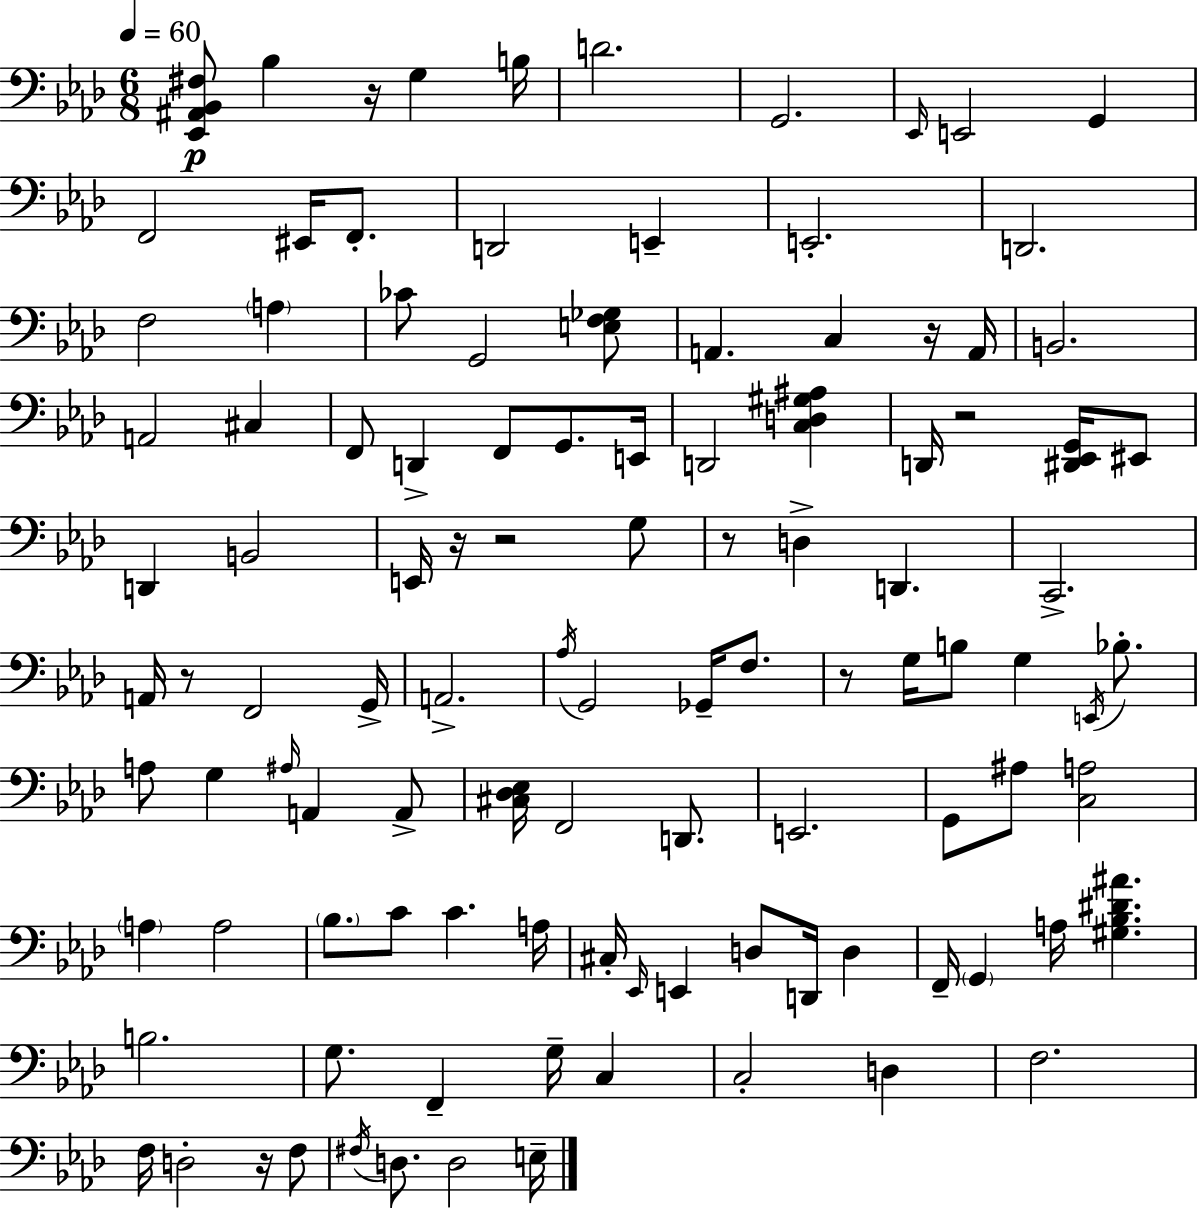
{
  \clef bass
  \numericTimeSignature
  \time 6/8
  \key f \minor
  \tempo 4 = 60
  <ees, ais, bes, fis>8\p bes4 r16 g4 b16 | d'2. | g,2. | \grace { ees,16 } e,2 g,4 | \break f,2 eis,16 f,8.-. | d,2 e,4-- | e,2.-. | d,2. | \break f2 \parenthesize a4 | ces'8 g,2 <e f ges>8 | a,4. c4 r16 a,16 | b,2. | \break a,2 cis4 | f,8 d,4-> f,8 g,8. e,16 | d,2 <c d gis ais>4 | d,16 r2 <dis, ees, g,>16 eis,8 | \break d,4 b,2 | e,16 r16 r2 g8 | r8 d4-> d,4. | c,2.-> | \break a,16 r8 f,2 g,16-> | a,2.-> | \acciaccatura { aes16 } g,2 ges,16-- f8. | r8 g16 b8 g4 \acciaccatura { e,16 } bes8.-. | \break a8 g4 \grace { ais16 } a,4 a,8-> | <cis des ees>16 f,2 d,8. | e,2. | g,8 ais8 <c a>2 | \break \parenthesize a4 a2 | \parenthesize bes8. c'8 c'4. a16 | cis16-. \grace { ees,16 } e,4 d8 d,16 d4 | f,16-- \parenthesize g,4 a16 <gis bes dis' ais'>4. | \break b2. | g8. f,4-- g16-- c4 | c2-. d4 | f2. | \break f16 d2-. r16 f8 | \acciaccatura { fis16 } d8. d2 e16-- | \bar "|."
}